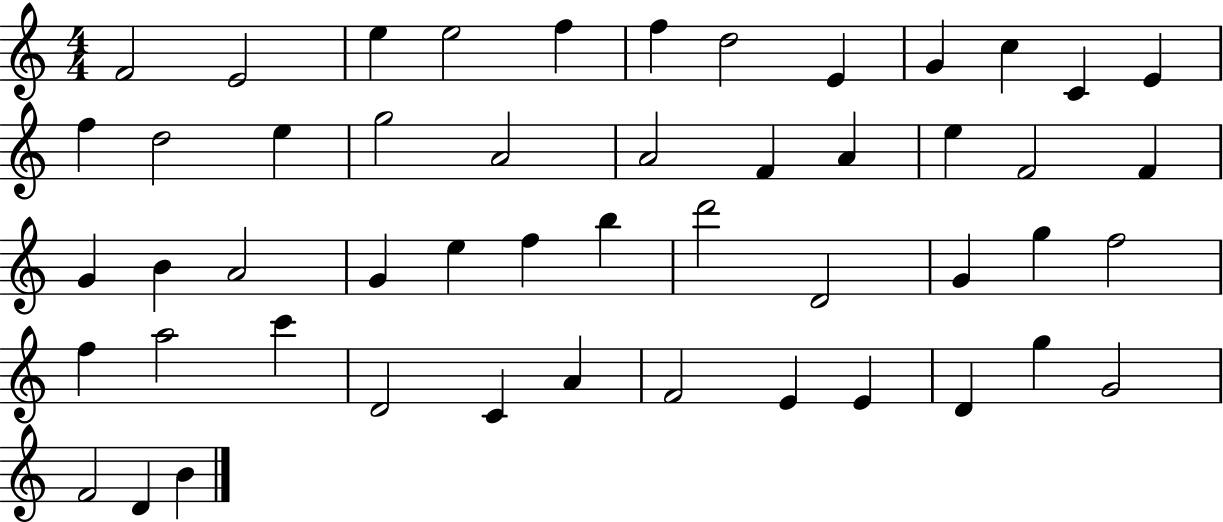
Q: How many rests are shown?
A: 0